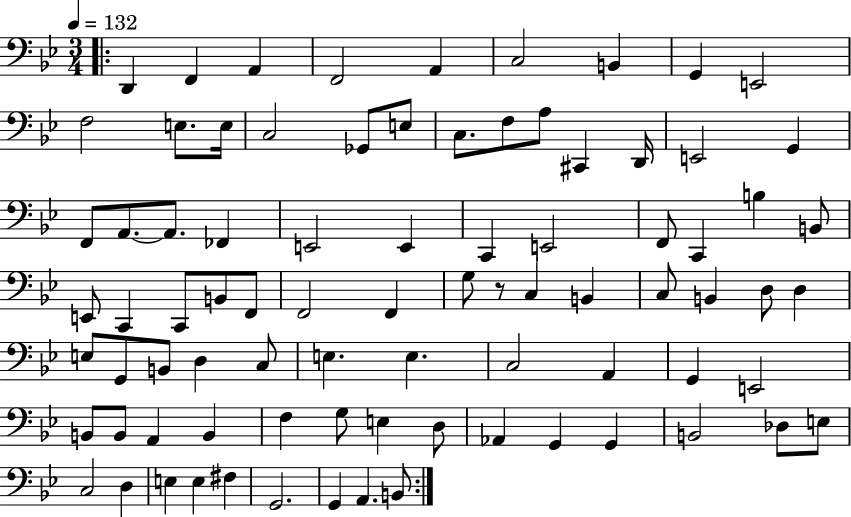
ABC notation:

X:1
T:
M:3/4
L:1/8
Q:1/4=132
K:Bb clef=bass
|: D,,2 F,,2 A,,2 | F,,4 A,,2 | C,4 =B,,2 | G,,2 =E,,4 |
F,4 =E,3/2 =E,/2 | C,4 _G,, =E, | C,3/2 F, A, ^C,,2 D,,/2 | =E,,4 G,,2 |
F,, A,,3/2- A,,3/2 _F,,2 | =E,,4 =E,,2 | C,,2 =E,,4 | F,, C,,2 =B,2 =B,, |
=E,, C,,2 C,, =B,, F,, | F,,4 F,,2 | G, z C,2 =B,,2 | C, =B,,2 D, D,2 |
=E, G,, =B,, D,2 C, | =E,3 =E,3 | C,4 A,,2 | G,,2 =E,,4 |
=B,, =B,, A,,2 =B,,2 | F,2 G, =E,2 D, | _A,,2 G,,2 G,,2 | =B,,4 _D, =E, |
C,4 D,2 | =E,2 =E,2 ^F,2 | G,,6 | G,,2 A,,3 =B,, :|